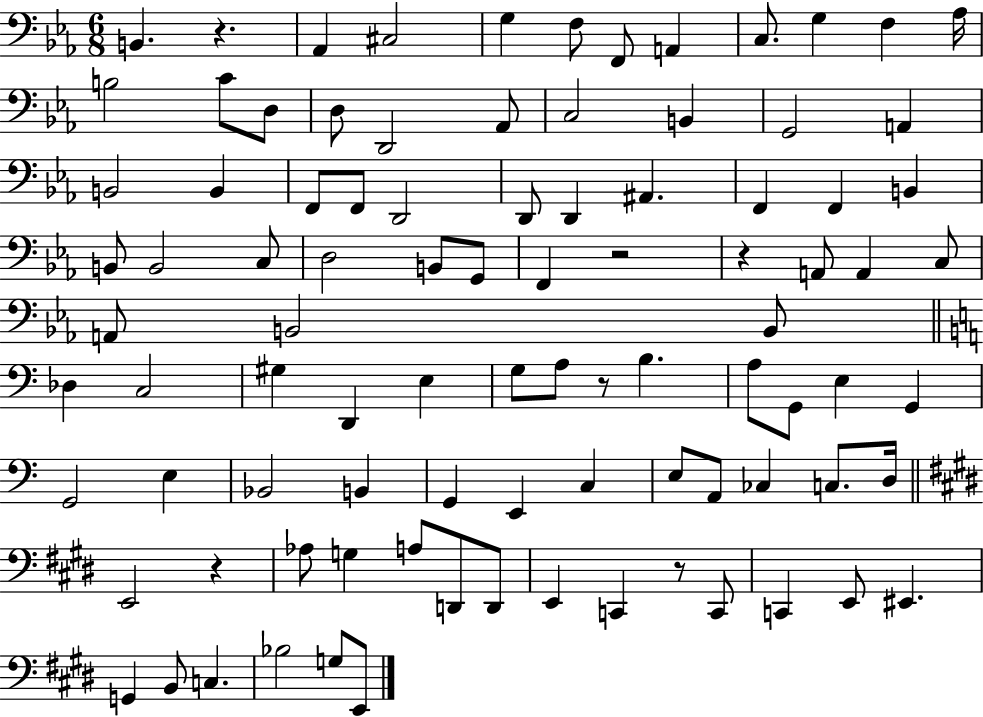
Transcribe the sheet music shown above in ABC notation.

X:1
T:
M:6/8
L:1/8
K:Eb clef=bass
=B,,3 z3 | A,,2 ^C,4 | G,2 F, F,, =A,,2 | C,3/2 G,2 F,2 A,/2 |
=B,4 C D, | D, D,,4 A,, | C,4 =B,,2 | G,,4 =A,,2 |
=B,,4 =B,,2 | F,, F,, D,,4 | D,, D,,2 ^A,,3 | F,,2 F,,2 =B,,2 |
=B,, =B,,4 C, | D,4 =B,, G,, | F,,2 z4 | z2 =A,, =A,,2 C, |
=A,, =B,,4 =B,, ||
K:Am clef=bass
_D,2 C,4 | ^G,2 D,,2 E,2 | G, A, z B,3 | A, G,, E,2 G,,2 |
G,,4 E,2 | _B,,4 =B,,2 | G,,2 E,,2 C,2 | E, A,, _C,2 =C,3/2 D,/2 ||
K:E clef=bass
E,,4 z2 | _A, =G,2 =A, =D,, =D,, | E,,2 =C,,2 z =C,, | =C,,2 E,, ^E,,3 |
=G,,2 B,, =C,3 | _B,4 =G, E,, |]